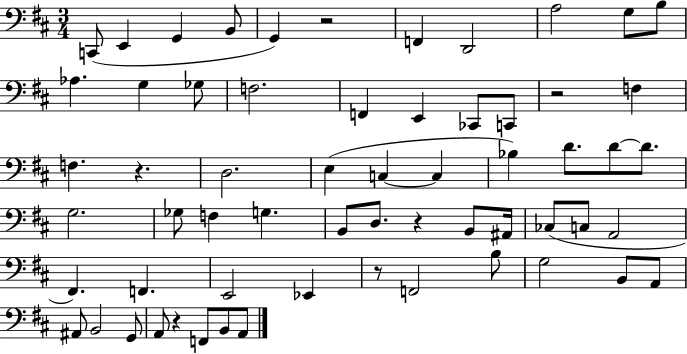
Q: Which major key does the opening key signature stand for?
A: D major